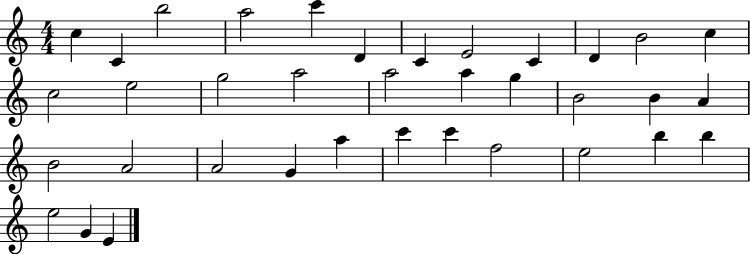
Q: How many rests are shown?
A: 0